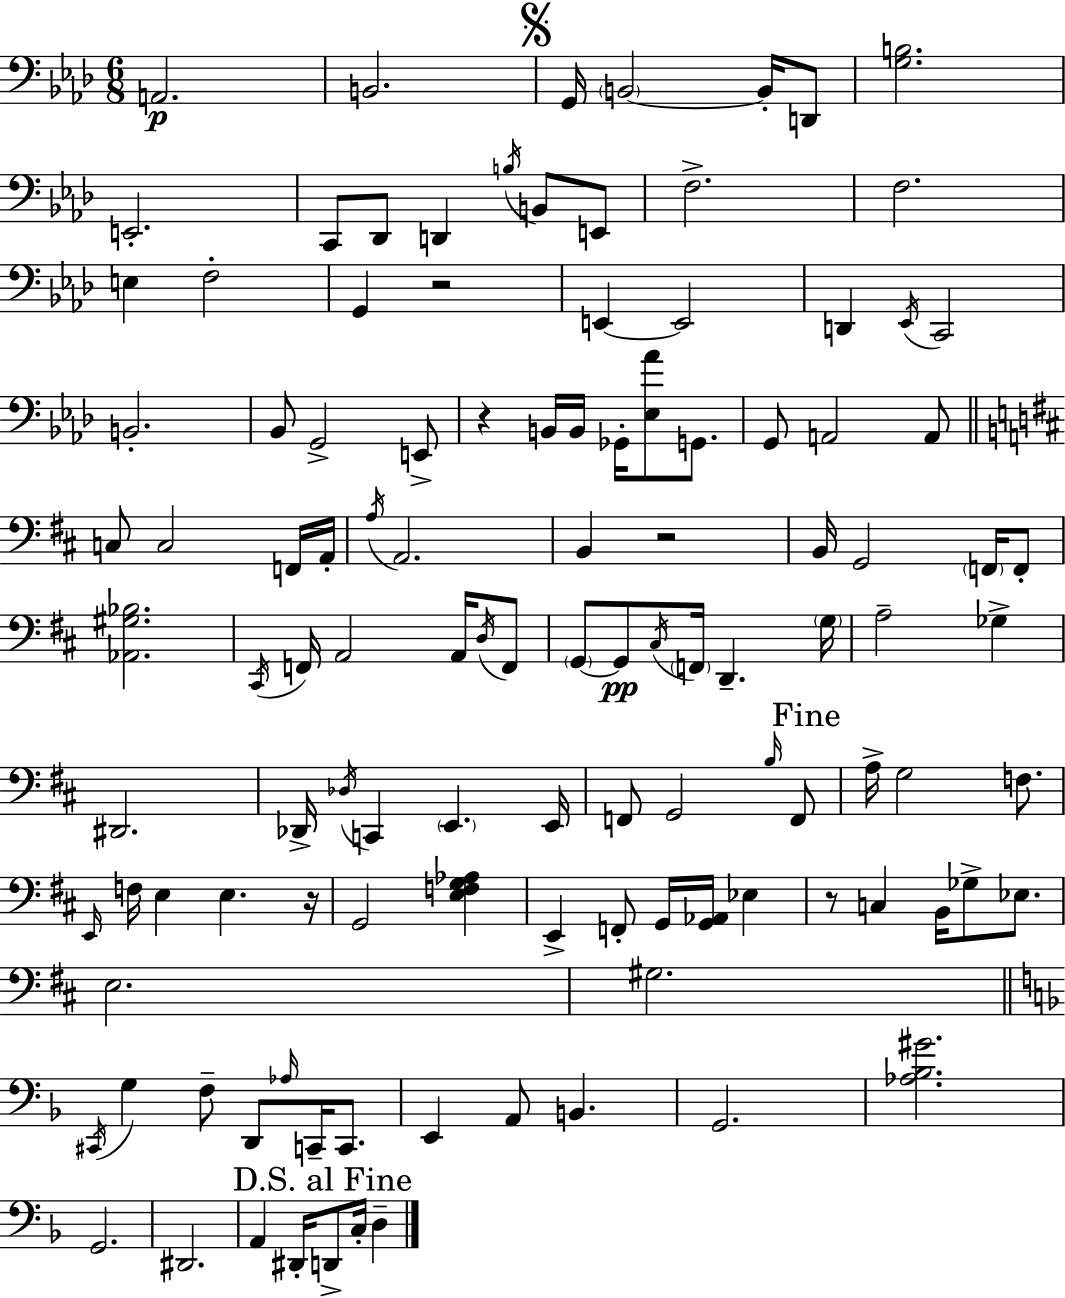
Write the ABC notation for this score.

X:1
T:
M:6/8
L:1/8
K:Ab clef=bass
!p!=A,,6 | =B,,6 !segno!| G,,/2 =B,,4- .=B,,/2 =D,, | [G,=B,]6 |
.=E,,6 | C,, D,, =D,,2 {/=B,/2} =B,, =E,, | !accent!F,6 | F,6 |
=E,2 .F,4 | G,,2 z4 | =E,,2- =E,,4 | =D,,2 {/E,,/2} C,,4 |
.=B,,6 | B,, !accent!G,,4 !accent!=E,, | z2 =B,,/2 =B,,/2 ._G,,/2 [E,A] =G,,3/2 | G,, =A,,4 =A,, ||
K:D clef=bass
=C, =C,4 =F,,/2 .A,,/2 | {/A,/2} A,,6 | B,,2 z4 | B,,/2 G,,4 =F,,/2 .=F,, |
[_A,,^G,_B,]6 | {/C,,/2} =F,,/2 A,,4 A,,/2 {/D,/2} =F,, | G,,- !pp!G,, {/C,/2} =F,,/2 !tenuto!D,,3 G,/2 | !tenuto!A,4 !accent!_G,2 |
^D,,6 | !accent!_D,,/2 {/_D,/2} =C,,2 E,,3 E,,/2 | =F,, G,,4 {B,/2} =F,, "^Fine"| !accent!A,/2 G,4 =F,3/2 |
{E,,/2} =F,/2 E,2 E,3 z/2 | G,,4 [E,=F,G,_A,]2 | !accent!E,,2 .=F,, G,,/2 [G,,_A,,]/2 _E,2 | z =C,2 B,,/2 !accent!_G, _E,3/2 |
E,6 | ^G,6 ||
K:F clef=bass
{/^C,,/2} G,2 !tenuto!F, D,, {_A,/2} !tenuto!=C,,/2 =C,,3/2 | E,,2 A,, =B,,3 | G,,6 | [_A,B,^G]6 |
G,,6 | ^D,,6 | A,,2 .^D,,/2 !accent!=D,, .C,/2 !tenuto!=D,2 "^D.S. al Fine"|]